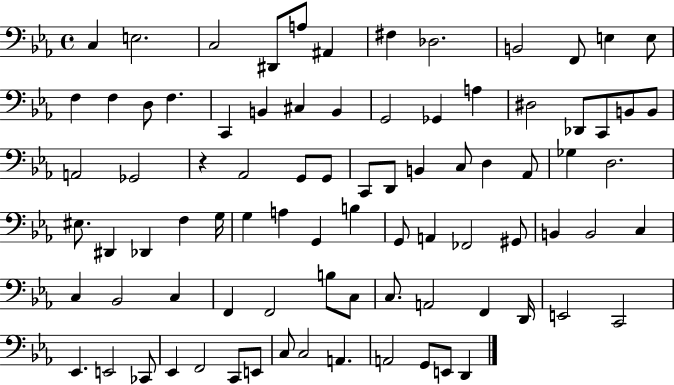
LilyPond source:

{
  \clef bass
  \time 4/4
  \defaultTimeSignature
  \key ees \major
  c4 e2. | c2 dis,8 a8 ais,4 | fis4 des2. | b,2 f,8 e4 e8 | \break f4 f4 d8 f4. | c,4 b,4 cis4 b,4 | g,2 ges,4 a4 | dis2 des,8 c,8 b,8 b,8 | \break a,2 ges,2 | r4 aes,2 g,8 g,8 | c,8 d,8 b,4 c8 d4 aes,8 | ges4 d2. | \break eis8. dis,4 des,4 f4 g16 | g4 a4 g,4 b4 | g,8 a,4 fes,2 gis,8 | b,4 b,2 c4 | \break c4 bes,2 c4 | f,4 f,2 b8 c8 | c8. a,2 f,4 d,16 | e,2 c,2 | \break ees,4. e,2 ces,8 | ees,4 f,2 c,8 e,8 | c8 c2 a,4. | a,2 g,8 e,8 d,4 | \break \bar "|."
}